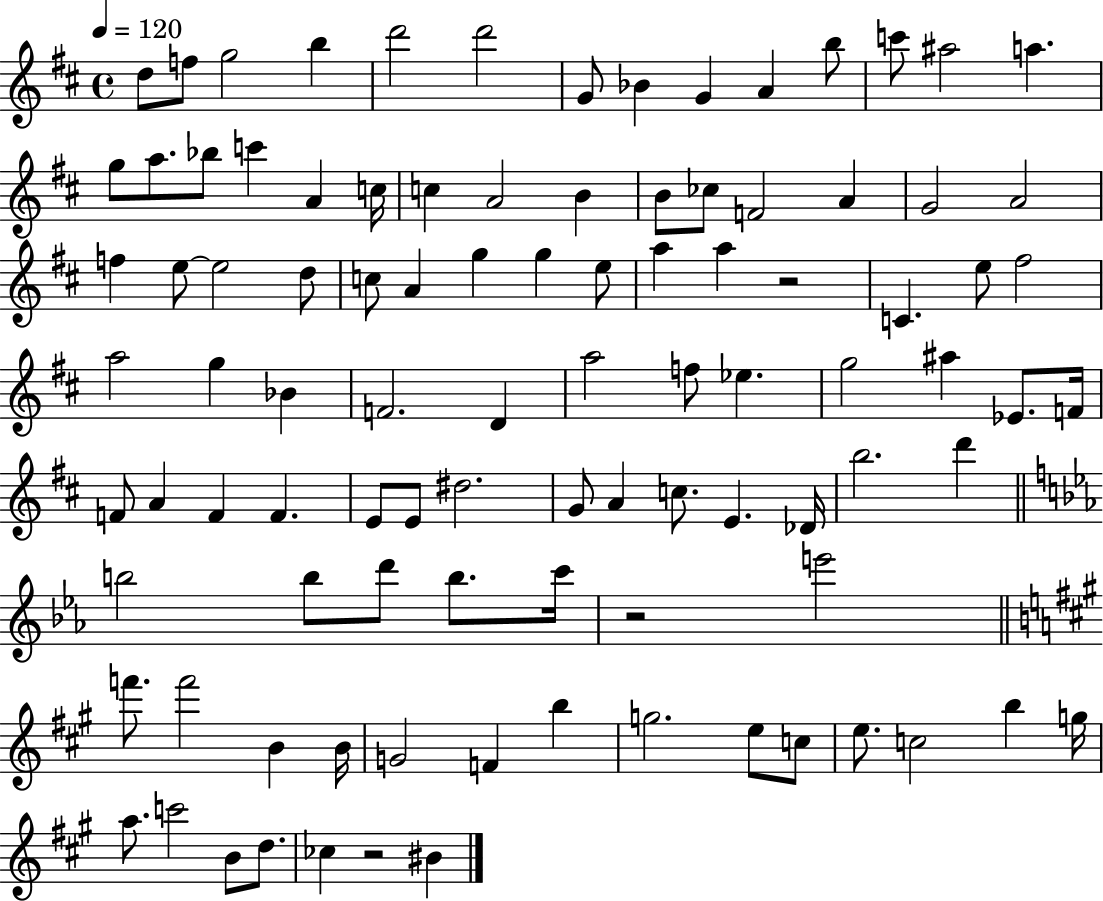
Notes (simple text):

D5/e F5/e G5/h B5/q D6/h D6/h G4/e Bb4/q G4/q A4/q B5/e C6/e A#5/h A5/q. G5/e A5/e. Bb5/e C6/q A4/q C5/s C5/q A4/h B4/q B4/e Cb5/e F4/h A4/q G4/h A4/h F5/q E5/e E5/h D5/e C5/e A4/q G5/q G5/q E5/e A5/q A5/q R/h C4/q. E5/e F#5/h A5/h G5/q Bb4/q F4/h. D4/q A5/h F5/e Eb5/q. G5/h A#5/q Eb4/e. F4/s F4/e A4/q F4/q F4/q. E4/e E4/e D#5/h. G4/e A4/q C5/e. E4/q. Db4/s B5/h. D6/q B5/h B5/e D6/e B5/e. C6/s R/h E6/h F6/e. F6/h B4/q B4/s G4/h F4/q B5/q G5/h. E5/e C5/e E5/e. C5/h B5/q G5/s A5/e. C6/h B4/e D5/e. Cb5/q R/h B#4/q